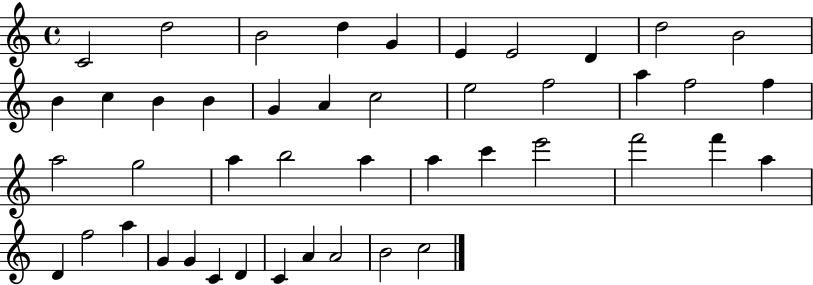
C4/h D5/h B4/h D5/q G4/q E4/q E4/h D4/q D5/h B4/h B4/q C5/q B4/q B4/q G4/q A4/q C5/h E5/h F5/h A5/q F5/h F5/q A5/h G5/h A5/q B5/h A5/q A5/q C6/q E6/h F6/h F6/q A5/q D4/q F5/h A5/q G4/q G4/q C4/q D4/q C4/q A4/q A4/h B4/h C5/h